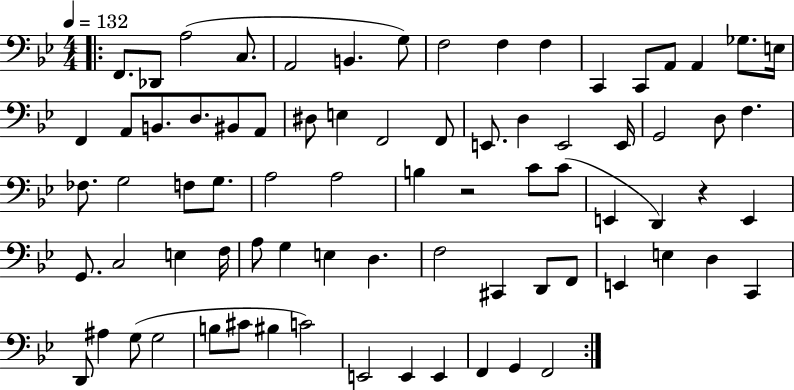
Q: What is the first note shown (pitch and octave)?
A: F2